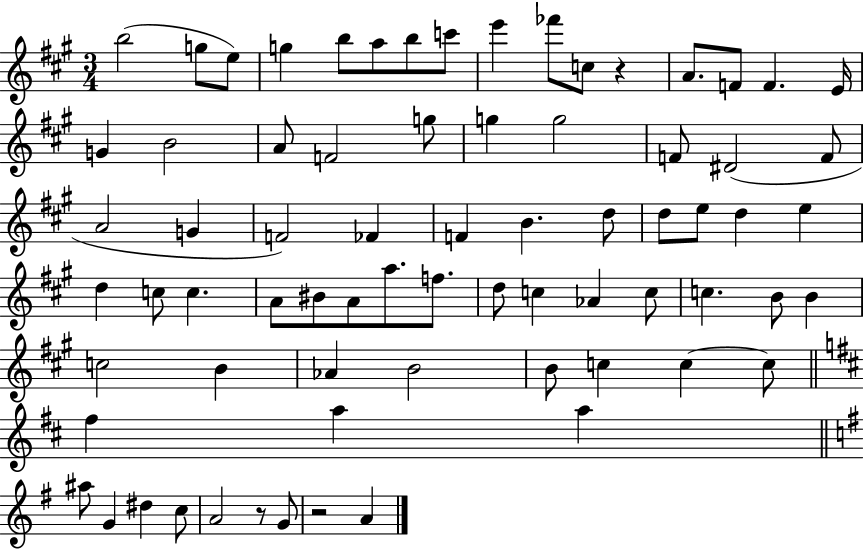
{
  \clef treble
  \numericTimeSignature
  \time 3/4
  \key a \major
  b''2( g''8 e''8) | g''4 b''8 a''8 b''8 c'''8 | e'''4 fes'''8 c''8 r4 | a'8. f'8 f'4. e'16 | \break g'4 b'2 | a'8 f'2 g''8 | g''4 g''2 | f'8 dis'2( f'8 | \break a'2 g'4 | f'2) fes'4 | f'4 b'4. d''8 | d''8 e''8 d''4 e''4 | \break d''4 c''8 c''4. | a'8 bis'8 a'8 a''8. f''8. | d''8 c''4 aes'4 c''8 | c''4. b'8 b'4 | \break c''2 b'4 | aes'4 b'2 | b'8 c''4 c''4~ c''8 | \bar "||" \break \key b \minor fis''4 a''4 a''4 | \bar "||" \break \key g \major ais''8 g'4 dis''4 c''8 | a'2 r8 g'8 | r2 a'4 | \bar "|."
}